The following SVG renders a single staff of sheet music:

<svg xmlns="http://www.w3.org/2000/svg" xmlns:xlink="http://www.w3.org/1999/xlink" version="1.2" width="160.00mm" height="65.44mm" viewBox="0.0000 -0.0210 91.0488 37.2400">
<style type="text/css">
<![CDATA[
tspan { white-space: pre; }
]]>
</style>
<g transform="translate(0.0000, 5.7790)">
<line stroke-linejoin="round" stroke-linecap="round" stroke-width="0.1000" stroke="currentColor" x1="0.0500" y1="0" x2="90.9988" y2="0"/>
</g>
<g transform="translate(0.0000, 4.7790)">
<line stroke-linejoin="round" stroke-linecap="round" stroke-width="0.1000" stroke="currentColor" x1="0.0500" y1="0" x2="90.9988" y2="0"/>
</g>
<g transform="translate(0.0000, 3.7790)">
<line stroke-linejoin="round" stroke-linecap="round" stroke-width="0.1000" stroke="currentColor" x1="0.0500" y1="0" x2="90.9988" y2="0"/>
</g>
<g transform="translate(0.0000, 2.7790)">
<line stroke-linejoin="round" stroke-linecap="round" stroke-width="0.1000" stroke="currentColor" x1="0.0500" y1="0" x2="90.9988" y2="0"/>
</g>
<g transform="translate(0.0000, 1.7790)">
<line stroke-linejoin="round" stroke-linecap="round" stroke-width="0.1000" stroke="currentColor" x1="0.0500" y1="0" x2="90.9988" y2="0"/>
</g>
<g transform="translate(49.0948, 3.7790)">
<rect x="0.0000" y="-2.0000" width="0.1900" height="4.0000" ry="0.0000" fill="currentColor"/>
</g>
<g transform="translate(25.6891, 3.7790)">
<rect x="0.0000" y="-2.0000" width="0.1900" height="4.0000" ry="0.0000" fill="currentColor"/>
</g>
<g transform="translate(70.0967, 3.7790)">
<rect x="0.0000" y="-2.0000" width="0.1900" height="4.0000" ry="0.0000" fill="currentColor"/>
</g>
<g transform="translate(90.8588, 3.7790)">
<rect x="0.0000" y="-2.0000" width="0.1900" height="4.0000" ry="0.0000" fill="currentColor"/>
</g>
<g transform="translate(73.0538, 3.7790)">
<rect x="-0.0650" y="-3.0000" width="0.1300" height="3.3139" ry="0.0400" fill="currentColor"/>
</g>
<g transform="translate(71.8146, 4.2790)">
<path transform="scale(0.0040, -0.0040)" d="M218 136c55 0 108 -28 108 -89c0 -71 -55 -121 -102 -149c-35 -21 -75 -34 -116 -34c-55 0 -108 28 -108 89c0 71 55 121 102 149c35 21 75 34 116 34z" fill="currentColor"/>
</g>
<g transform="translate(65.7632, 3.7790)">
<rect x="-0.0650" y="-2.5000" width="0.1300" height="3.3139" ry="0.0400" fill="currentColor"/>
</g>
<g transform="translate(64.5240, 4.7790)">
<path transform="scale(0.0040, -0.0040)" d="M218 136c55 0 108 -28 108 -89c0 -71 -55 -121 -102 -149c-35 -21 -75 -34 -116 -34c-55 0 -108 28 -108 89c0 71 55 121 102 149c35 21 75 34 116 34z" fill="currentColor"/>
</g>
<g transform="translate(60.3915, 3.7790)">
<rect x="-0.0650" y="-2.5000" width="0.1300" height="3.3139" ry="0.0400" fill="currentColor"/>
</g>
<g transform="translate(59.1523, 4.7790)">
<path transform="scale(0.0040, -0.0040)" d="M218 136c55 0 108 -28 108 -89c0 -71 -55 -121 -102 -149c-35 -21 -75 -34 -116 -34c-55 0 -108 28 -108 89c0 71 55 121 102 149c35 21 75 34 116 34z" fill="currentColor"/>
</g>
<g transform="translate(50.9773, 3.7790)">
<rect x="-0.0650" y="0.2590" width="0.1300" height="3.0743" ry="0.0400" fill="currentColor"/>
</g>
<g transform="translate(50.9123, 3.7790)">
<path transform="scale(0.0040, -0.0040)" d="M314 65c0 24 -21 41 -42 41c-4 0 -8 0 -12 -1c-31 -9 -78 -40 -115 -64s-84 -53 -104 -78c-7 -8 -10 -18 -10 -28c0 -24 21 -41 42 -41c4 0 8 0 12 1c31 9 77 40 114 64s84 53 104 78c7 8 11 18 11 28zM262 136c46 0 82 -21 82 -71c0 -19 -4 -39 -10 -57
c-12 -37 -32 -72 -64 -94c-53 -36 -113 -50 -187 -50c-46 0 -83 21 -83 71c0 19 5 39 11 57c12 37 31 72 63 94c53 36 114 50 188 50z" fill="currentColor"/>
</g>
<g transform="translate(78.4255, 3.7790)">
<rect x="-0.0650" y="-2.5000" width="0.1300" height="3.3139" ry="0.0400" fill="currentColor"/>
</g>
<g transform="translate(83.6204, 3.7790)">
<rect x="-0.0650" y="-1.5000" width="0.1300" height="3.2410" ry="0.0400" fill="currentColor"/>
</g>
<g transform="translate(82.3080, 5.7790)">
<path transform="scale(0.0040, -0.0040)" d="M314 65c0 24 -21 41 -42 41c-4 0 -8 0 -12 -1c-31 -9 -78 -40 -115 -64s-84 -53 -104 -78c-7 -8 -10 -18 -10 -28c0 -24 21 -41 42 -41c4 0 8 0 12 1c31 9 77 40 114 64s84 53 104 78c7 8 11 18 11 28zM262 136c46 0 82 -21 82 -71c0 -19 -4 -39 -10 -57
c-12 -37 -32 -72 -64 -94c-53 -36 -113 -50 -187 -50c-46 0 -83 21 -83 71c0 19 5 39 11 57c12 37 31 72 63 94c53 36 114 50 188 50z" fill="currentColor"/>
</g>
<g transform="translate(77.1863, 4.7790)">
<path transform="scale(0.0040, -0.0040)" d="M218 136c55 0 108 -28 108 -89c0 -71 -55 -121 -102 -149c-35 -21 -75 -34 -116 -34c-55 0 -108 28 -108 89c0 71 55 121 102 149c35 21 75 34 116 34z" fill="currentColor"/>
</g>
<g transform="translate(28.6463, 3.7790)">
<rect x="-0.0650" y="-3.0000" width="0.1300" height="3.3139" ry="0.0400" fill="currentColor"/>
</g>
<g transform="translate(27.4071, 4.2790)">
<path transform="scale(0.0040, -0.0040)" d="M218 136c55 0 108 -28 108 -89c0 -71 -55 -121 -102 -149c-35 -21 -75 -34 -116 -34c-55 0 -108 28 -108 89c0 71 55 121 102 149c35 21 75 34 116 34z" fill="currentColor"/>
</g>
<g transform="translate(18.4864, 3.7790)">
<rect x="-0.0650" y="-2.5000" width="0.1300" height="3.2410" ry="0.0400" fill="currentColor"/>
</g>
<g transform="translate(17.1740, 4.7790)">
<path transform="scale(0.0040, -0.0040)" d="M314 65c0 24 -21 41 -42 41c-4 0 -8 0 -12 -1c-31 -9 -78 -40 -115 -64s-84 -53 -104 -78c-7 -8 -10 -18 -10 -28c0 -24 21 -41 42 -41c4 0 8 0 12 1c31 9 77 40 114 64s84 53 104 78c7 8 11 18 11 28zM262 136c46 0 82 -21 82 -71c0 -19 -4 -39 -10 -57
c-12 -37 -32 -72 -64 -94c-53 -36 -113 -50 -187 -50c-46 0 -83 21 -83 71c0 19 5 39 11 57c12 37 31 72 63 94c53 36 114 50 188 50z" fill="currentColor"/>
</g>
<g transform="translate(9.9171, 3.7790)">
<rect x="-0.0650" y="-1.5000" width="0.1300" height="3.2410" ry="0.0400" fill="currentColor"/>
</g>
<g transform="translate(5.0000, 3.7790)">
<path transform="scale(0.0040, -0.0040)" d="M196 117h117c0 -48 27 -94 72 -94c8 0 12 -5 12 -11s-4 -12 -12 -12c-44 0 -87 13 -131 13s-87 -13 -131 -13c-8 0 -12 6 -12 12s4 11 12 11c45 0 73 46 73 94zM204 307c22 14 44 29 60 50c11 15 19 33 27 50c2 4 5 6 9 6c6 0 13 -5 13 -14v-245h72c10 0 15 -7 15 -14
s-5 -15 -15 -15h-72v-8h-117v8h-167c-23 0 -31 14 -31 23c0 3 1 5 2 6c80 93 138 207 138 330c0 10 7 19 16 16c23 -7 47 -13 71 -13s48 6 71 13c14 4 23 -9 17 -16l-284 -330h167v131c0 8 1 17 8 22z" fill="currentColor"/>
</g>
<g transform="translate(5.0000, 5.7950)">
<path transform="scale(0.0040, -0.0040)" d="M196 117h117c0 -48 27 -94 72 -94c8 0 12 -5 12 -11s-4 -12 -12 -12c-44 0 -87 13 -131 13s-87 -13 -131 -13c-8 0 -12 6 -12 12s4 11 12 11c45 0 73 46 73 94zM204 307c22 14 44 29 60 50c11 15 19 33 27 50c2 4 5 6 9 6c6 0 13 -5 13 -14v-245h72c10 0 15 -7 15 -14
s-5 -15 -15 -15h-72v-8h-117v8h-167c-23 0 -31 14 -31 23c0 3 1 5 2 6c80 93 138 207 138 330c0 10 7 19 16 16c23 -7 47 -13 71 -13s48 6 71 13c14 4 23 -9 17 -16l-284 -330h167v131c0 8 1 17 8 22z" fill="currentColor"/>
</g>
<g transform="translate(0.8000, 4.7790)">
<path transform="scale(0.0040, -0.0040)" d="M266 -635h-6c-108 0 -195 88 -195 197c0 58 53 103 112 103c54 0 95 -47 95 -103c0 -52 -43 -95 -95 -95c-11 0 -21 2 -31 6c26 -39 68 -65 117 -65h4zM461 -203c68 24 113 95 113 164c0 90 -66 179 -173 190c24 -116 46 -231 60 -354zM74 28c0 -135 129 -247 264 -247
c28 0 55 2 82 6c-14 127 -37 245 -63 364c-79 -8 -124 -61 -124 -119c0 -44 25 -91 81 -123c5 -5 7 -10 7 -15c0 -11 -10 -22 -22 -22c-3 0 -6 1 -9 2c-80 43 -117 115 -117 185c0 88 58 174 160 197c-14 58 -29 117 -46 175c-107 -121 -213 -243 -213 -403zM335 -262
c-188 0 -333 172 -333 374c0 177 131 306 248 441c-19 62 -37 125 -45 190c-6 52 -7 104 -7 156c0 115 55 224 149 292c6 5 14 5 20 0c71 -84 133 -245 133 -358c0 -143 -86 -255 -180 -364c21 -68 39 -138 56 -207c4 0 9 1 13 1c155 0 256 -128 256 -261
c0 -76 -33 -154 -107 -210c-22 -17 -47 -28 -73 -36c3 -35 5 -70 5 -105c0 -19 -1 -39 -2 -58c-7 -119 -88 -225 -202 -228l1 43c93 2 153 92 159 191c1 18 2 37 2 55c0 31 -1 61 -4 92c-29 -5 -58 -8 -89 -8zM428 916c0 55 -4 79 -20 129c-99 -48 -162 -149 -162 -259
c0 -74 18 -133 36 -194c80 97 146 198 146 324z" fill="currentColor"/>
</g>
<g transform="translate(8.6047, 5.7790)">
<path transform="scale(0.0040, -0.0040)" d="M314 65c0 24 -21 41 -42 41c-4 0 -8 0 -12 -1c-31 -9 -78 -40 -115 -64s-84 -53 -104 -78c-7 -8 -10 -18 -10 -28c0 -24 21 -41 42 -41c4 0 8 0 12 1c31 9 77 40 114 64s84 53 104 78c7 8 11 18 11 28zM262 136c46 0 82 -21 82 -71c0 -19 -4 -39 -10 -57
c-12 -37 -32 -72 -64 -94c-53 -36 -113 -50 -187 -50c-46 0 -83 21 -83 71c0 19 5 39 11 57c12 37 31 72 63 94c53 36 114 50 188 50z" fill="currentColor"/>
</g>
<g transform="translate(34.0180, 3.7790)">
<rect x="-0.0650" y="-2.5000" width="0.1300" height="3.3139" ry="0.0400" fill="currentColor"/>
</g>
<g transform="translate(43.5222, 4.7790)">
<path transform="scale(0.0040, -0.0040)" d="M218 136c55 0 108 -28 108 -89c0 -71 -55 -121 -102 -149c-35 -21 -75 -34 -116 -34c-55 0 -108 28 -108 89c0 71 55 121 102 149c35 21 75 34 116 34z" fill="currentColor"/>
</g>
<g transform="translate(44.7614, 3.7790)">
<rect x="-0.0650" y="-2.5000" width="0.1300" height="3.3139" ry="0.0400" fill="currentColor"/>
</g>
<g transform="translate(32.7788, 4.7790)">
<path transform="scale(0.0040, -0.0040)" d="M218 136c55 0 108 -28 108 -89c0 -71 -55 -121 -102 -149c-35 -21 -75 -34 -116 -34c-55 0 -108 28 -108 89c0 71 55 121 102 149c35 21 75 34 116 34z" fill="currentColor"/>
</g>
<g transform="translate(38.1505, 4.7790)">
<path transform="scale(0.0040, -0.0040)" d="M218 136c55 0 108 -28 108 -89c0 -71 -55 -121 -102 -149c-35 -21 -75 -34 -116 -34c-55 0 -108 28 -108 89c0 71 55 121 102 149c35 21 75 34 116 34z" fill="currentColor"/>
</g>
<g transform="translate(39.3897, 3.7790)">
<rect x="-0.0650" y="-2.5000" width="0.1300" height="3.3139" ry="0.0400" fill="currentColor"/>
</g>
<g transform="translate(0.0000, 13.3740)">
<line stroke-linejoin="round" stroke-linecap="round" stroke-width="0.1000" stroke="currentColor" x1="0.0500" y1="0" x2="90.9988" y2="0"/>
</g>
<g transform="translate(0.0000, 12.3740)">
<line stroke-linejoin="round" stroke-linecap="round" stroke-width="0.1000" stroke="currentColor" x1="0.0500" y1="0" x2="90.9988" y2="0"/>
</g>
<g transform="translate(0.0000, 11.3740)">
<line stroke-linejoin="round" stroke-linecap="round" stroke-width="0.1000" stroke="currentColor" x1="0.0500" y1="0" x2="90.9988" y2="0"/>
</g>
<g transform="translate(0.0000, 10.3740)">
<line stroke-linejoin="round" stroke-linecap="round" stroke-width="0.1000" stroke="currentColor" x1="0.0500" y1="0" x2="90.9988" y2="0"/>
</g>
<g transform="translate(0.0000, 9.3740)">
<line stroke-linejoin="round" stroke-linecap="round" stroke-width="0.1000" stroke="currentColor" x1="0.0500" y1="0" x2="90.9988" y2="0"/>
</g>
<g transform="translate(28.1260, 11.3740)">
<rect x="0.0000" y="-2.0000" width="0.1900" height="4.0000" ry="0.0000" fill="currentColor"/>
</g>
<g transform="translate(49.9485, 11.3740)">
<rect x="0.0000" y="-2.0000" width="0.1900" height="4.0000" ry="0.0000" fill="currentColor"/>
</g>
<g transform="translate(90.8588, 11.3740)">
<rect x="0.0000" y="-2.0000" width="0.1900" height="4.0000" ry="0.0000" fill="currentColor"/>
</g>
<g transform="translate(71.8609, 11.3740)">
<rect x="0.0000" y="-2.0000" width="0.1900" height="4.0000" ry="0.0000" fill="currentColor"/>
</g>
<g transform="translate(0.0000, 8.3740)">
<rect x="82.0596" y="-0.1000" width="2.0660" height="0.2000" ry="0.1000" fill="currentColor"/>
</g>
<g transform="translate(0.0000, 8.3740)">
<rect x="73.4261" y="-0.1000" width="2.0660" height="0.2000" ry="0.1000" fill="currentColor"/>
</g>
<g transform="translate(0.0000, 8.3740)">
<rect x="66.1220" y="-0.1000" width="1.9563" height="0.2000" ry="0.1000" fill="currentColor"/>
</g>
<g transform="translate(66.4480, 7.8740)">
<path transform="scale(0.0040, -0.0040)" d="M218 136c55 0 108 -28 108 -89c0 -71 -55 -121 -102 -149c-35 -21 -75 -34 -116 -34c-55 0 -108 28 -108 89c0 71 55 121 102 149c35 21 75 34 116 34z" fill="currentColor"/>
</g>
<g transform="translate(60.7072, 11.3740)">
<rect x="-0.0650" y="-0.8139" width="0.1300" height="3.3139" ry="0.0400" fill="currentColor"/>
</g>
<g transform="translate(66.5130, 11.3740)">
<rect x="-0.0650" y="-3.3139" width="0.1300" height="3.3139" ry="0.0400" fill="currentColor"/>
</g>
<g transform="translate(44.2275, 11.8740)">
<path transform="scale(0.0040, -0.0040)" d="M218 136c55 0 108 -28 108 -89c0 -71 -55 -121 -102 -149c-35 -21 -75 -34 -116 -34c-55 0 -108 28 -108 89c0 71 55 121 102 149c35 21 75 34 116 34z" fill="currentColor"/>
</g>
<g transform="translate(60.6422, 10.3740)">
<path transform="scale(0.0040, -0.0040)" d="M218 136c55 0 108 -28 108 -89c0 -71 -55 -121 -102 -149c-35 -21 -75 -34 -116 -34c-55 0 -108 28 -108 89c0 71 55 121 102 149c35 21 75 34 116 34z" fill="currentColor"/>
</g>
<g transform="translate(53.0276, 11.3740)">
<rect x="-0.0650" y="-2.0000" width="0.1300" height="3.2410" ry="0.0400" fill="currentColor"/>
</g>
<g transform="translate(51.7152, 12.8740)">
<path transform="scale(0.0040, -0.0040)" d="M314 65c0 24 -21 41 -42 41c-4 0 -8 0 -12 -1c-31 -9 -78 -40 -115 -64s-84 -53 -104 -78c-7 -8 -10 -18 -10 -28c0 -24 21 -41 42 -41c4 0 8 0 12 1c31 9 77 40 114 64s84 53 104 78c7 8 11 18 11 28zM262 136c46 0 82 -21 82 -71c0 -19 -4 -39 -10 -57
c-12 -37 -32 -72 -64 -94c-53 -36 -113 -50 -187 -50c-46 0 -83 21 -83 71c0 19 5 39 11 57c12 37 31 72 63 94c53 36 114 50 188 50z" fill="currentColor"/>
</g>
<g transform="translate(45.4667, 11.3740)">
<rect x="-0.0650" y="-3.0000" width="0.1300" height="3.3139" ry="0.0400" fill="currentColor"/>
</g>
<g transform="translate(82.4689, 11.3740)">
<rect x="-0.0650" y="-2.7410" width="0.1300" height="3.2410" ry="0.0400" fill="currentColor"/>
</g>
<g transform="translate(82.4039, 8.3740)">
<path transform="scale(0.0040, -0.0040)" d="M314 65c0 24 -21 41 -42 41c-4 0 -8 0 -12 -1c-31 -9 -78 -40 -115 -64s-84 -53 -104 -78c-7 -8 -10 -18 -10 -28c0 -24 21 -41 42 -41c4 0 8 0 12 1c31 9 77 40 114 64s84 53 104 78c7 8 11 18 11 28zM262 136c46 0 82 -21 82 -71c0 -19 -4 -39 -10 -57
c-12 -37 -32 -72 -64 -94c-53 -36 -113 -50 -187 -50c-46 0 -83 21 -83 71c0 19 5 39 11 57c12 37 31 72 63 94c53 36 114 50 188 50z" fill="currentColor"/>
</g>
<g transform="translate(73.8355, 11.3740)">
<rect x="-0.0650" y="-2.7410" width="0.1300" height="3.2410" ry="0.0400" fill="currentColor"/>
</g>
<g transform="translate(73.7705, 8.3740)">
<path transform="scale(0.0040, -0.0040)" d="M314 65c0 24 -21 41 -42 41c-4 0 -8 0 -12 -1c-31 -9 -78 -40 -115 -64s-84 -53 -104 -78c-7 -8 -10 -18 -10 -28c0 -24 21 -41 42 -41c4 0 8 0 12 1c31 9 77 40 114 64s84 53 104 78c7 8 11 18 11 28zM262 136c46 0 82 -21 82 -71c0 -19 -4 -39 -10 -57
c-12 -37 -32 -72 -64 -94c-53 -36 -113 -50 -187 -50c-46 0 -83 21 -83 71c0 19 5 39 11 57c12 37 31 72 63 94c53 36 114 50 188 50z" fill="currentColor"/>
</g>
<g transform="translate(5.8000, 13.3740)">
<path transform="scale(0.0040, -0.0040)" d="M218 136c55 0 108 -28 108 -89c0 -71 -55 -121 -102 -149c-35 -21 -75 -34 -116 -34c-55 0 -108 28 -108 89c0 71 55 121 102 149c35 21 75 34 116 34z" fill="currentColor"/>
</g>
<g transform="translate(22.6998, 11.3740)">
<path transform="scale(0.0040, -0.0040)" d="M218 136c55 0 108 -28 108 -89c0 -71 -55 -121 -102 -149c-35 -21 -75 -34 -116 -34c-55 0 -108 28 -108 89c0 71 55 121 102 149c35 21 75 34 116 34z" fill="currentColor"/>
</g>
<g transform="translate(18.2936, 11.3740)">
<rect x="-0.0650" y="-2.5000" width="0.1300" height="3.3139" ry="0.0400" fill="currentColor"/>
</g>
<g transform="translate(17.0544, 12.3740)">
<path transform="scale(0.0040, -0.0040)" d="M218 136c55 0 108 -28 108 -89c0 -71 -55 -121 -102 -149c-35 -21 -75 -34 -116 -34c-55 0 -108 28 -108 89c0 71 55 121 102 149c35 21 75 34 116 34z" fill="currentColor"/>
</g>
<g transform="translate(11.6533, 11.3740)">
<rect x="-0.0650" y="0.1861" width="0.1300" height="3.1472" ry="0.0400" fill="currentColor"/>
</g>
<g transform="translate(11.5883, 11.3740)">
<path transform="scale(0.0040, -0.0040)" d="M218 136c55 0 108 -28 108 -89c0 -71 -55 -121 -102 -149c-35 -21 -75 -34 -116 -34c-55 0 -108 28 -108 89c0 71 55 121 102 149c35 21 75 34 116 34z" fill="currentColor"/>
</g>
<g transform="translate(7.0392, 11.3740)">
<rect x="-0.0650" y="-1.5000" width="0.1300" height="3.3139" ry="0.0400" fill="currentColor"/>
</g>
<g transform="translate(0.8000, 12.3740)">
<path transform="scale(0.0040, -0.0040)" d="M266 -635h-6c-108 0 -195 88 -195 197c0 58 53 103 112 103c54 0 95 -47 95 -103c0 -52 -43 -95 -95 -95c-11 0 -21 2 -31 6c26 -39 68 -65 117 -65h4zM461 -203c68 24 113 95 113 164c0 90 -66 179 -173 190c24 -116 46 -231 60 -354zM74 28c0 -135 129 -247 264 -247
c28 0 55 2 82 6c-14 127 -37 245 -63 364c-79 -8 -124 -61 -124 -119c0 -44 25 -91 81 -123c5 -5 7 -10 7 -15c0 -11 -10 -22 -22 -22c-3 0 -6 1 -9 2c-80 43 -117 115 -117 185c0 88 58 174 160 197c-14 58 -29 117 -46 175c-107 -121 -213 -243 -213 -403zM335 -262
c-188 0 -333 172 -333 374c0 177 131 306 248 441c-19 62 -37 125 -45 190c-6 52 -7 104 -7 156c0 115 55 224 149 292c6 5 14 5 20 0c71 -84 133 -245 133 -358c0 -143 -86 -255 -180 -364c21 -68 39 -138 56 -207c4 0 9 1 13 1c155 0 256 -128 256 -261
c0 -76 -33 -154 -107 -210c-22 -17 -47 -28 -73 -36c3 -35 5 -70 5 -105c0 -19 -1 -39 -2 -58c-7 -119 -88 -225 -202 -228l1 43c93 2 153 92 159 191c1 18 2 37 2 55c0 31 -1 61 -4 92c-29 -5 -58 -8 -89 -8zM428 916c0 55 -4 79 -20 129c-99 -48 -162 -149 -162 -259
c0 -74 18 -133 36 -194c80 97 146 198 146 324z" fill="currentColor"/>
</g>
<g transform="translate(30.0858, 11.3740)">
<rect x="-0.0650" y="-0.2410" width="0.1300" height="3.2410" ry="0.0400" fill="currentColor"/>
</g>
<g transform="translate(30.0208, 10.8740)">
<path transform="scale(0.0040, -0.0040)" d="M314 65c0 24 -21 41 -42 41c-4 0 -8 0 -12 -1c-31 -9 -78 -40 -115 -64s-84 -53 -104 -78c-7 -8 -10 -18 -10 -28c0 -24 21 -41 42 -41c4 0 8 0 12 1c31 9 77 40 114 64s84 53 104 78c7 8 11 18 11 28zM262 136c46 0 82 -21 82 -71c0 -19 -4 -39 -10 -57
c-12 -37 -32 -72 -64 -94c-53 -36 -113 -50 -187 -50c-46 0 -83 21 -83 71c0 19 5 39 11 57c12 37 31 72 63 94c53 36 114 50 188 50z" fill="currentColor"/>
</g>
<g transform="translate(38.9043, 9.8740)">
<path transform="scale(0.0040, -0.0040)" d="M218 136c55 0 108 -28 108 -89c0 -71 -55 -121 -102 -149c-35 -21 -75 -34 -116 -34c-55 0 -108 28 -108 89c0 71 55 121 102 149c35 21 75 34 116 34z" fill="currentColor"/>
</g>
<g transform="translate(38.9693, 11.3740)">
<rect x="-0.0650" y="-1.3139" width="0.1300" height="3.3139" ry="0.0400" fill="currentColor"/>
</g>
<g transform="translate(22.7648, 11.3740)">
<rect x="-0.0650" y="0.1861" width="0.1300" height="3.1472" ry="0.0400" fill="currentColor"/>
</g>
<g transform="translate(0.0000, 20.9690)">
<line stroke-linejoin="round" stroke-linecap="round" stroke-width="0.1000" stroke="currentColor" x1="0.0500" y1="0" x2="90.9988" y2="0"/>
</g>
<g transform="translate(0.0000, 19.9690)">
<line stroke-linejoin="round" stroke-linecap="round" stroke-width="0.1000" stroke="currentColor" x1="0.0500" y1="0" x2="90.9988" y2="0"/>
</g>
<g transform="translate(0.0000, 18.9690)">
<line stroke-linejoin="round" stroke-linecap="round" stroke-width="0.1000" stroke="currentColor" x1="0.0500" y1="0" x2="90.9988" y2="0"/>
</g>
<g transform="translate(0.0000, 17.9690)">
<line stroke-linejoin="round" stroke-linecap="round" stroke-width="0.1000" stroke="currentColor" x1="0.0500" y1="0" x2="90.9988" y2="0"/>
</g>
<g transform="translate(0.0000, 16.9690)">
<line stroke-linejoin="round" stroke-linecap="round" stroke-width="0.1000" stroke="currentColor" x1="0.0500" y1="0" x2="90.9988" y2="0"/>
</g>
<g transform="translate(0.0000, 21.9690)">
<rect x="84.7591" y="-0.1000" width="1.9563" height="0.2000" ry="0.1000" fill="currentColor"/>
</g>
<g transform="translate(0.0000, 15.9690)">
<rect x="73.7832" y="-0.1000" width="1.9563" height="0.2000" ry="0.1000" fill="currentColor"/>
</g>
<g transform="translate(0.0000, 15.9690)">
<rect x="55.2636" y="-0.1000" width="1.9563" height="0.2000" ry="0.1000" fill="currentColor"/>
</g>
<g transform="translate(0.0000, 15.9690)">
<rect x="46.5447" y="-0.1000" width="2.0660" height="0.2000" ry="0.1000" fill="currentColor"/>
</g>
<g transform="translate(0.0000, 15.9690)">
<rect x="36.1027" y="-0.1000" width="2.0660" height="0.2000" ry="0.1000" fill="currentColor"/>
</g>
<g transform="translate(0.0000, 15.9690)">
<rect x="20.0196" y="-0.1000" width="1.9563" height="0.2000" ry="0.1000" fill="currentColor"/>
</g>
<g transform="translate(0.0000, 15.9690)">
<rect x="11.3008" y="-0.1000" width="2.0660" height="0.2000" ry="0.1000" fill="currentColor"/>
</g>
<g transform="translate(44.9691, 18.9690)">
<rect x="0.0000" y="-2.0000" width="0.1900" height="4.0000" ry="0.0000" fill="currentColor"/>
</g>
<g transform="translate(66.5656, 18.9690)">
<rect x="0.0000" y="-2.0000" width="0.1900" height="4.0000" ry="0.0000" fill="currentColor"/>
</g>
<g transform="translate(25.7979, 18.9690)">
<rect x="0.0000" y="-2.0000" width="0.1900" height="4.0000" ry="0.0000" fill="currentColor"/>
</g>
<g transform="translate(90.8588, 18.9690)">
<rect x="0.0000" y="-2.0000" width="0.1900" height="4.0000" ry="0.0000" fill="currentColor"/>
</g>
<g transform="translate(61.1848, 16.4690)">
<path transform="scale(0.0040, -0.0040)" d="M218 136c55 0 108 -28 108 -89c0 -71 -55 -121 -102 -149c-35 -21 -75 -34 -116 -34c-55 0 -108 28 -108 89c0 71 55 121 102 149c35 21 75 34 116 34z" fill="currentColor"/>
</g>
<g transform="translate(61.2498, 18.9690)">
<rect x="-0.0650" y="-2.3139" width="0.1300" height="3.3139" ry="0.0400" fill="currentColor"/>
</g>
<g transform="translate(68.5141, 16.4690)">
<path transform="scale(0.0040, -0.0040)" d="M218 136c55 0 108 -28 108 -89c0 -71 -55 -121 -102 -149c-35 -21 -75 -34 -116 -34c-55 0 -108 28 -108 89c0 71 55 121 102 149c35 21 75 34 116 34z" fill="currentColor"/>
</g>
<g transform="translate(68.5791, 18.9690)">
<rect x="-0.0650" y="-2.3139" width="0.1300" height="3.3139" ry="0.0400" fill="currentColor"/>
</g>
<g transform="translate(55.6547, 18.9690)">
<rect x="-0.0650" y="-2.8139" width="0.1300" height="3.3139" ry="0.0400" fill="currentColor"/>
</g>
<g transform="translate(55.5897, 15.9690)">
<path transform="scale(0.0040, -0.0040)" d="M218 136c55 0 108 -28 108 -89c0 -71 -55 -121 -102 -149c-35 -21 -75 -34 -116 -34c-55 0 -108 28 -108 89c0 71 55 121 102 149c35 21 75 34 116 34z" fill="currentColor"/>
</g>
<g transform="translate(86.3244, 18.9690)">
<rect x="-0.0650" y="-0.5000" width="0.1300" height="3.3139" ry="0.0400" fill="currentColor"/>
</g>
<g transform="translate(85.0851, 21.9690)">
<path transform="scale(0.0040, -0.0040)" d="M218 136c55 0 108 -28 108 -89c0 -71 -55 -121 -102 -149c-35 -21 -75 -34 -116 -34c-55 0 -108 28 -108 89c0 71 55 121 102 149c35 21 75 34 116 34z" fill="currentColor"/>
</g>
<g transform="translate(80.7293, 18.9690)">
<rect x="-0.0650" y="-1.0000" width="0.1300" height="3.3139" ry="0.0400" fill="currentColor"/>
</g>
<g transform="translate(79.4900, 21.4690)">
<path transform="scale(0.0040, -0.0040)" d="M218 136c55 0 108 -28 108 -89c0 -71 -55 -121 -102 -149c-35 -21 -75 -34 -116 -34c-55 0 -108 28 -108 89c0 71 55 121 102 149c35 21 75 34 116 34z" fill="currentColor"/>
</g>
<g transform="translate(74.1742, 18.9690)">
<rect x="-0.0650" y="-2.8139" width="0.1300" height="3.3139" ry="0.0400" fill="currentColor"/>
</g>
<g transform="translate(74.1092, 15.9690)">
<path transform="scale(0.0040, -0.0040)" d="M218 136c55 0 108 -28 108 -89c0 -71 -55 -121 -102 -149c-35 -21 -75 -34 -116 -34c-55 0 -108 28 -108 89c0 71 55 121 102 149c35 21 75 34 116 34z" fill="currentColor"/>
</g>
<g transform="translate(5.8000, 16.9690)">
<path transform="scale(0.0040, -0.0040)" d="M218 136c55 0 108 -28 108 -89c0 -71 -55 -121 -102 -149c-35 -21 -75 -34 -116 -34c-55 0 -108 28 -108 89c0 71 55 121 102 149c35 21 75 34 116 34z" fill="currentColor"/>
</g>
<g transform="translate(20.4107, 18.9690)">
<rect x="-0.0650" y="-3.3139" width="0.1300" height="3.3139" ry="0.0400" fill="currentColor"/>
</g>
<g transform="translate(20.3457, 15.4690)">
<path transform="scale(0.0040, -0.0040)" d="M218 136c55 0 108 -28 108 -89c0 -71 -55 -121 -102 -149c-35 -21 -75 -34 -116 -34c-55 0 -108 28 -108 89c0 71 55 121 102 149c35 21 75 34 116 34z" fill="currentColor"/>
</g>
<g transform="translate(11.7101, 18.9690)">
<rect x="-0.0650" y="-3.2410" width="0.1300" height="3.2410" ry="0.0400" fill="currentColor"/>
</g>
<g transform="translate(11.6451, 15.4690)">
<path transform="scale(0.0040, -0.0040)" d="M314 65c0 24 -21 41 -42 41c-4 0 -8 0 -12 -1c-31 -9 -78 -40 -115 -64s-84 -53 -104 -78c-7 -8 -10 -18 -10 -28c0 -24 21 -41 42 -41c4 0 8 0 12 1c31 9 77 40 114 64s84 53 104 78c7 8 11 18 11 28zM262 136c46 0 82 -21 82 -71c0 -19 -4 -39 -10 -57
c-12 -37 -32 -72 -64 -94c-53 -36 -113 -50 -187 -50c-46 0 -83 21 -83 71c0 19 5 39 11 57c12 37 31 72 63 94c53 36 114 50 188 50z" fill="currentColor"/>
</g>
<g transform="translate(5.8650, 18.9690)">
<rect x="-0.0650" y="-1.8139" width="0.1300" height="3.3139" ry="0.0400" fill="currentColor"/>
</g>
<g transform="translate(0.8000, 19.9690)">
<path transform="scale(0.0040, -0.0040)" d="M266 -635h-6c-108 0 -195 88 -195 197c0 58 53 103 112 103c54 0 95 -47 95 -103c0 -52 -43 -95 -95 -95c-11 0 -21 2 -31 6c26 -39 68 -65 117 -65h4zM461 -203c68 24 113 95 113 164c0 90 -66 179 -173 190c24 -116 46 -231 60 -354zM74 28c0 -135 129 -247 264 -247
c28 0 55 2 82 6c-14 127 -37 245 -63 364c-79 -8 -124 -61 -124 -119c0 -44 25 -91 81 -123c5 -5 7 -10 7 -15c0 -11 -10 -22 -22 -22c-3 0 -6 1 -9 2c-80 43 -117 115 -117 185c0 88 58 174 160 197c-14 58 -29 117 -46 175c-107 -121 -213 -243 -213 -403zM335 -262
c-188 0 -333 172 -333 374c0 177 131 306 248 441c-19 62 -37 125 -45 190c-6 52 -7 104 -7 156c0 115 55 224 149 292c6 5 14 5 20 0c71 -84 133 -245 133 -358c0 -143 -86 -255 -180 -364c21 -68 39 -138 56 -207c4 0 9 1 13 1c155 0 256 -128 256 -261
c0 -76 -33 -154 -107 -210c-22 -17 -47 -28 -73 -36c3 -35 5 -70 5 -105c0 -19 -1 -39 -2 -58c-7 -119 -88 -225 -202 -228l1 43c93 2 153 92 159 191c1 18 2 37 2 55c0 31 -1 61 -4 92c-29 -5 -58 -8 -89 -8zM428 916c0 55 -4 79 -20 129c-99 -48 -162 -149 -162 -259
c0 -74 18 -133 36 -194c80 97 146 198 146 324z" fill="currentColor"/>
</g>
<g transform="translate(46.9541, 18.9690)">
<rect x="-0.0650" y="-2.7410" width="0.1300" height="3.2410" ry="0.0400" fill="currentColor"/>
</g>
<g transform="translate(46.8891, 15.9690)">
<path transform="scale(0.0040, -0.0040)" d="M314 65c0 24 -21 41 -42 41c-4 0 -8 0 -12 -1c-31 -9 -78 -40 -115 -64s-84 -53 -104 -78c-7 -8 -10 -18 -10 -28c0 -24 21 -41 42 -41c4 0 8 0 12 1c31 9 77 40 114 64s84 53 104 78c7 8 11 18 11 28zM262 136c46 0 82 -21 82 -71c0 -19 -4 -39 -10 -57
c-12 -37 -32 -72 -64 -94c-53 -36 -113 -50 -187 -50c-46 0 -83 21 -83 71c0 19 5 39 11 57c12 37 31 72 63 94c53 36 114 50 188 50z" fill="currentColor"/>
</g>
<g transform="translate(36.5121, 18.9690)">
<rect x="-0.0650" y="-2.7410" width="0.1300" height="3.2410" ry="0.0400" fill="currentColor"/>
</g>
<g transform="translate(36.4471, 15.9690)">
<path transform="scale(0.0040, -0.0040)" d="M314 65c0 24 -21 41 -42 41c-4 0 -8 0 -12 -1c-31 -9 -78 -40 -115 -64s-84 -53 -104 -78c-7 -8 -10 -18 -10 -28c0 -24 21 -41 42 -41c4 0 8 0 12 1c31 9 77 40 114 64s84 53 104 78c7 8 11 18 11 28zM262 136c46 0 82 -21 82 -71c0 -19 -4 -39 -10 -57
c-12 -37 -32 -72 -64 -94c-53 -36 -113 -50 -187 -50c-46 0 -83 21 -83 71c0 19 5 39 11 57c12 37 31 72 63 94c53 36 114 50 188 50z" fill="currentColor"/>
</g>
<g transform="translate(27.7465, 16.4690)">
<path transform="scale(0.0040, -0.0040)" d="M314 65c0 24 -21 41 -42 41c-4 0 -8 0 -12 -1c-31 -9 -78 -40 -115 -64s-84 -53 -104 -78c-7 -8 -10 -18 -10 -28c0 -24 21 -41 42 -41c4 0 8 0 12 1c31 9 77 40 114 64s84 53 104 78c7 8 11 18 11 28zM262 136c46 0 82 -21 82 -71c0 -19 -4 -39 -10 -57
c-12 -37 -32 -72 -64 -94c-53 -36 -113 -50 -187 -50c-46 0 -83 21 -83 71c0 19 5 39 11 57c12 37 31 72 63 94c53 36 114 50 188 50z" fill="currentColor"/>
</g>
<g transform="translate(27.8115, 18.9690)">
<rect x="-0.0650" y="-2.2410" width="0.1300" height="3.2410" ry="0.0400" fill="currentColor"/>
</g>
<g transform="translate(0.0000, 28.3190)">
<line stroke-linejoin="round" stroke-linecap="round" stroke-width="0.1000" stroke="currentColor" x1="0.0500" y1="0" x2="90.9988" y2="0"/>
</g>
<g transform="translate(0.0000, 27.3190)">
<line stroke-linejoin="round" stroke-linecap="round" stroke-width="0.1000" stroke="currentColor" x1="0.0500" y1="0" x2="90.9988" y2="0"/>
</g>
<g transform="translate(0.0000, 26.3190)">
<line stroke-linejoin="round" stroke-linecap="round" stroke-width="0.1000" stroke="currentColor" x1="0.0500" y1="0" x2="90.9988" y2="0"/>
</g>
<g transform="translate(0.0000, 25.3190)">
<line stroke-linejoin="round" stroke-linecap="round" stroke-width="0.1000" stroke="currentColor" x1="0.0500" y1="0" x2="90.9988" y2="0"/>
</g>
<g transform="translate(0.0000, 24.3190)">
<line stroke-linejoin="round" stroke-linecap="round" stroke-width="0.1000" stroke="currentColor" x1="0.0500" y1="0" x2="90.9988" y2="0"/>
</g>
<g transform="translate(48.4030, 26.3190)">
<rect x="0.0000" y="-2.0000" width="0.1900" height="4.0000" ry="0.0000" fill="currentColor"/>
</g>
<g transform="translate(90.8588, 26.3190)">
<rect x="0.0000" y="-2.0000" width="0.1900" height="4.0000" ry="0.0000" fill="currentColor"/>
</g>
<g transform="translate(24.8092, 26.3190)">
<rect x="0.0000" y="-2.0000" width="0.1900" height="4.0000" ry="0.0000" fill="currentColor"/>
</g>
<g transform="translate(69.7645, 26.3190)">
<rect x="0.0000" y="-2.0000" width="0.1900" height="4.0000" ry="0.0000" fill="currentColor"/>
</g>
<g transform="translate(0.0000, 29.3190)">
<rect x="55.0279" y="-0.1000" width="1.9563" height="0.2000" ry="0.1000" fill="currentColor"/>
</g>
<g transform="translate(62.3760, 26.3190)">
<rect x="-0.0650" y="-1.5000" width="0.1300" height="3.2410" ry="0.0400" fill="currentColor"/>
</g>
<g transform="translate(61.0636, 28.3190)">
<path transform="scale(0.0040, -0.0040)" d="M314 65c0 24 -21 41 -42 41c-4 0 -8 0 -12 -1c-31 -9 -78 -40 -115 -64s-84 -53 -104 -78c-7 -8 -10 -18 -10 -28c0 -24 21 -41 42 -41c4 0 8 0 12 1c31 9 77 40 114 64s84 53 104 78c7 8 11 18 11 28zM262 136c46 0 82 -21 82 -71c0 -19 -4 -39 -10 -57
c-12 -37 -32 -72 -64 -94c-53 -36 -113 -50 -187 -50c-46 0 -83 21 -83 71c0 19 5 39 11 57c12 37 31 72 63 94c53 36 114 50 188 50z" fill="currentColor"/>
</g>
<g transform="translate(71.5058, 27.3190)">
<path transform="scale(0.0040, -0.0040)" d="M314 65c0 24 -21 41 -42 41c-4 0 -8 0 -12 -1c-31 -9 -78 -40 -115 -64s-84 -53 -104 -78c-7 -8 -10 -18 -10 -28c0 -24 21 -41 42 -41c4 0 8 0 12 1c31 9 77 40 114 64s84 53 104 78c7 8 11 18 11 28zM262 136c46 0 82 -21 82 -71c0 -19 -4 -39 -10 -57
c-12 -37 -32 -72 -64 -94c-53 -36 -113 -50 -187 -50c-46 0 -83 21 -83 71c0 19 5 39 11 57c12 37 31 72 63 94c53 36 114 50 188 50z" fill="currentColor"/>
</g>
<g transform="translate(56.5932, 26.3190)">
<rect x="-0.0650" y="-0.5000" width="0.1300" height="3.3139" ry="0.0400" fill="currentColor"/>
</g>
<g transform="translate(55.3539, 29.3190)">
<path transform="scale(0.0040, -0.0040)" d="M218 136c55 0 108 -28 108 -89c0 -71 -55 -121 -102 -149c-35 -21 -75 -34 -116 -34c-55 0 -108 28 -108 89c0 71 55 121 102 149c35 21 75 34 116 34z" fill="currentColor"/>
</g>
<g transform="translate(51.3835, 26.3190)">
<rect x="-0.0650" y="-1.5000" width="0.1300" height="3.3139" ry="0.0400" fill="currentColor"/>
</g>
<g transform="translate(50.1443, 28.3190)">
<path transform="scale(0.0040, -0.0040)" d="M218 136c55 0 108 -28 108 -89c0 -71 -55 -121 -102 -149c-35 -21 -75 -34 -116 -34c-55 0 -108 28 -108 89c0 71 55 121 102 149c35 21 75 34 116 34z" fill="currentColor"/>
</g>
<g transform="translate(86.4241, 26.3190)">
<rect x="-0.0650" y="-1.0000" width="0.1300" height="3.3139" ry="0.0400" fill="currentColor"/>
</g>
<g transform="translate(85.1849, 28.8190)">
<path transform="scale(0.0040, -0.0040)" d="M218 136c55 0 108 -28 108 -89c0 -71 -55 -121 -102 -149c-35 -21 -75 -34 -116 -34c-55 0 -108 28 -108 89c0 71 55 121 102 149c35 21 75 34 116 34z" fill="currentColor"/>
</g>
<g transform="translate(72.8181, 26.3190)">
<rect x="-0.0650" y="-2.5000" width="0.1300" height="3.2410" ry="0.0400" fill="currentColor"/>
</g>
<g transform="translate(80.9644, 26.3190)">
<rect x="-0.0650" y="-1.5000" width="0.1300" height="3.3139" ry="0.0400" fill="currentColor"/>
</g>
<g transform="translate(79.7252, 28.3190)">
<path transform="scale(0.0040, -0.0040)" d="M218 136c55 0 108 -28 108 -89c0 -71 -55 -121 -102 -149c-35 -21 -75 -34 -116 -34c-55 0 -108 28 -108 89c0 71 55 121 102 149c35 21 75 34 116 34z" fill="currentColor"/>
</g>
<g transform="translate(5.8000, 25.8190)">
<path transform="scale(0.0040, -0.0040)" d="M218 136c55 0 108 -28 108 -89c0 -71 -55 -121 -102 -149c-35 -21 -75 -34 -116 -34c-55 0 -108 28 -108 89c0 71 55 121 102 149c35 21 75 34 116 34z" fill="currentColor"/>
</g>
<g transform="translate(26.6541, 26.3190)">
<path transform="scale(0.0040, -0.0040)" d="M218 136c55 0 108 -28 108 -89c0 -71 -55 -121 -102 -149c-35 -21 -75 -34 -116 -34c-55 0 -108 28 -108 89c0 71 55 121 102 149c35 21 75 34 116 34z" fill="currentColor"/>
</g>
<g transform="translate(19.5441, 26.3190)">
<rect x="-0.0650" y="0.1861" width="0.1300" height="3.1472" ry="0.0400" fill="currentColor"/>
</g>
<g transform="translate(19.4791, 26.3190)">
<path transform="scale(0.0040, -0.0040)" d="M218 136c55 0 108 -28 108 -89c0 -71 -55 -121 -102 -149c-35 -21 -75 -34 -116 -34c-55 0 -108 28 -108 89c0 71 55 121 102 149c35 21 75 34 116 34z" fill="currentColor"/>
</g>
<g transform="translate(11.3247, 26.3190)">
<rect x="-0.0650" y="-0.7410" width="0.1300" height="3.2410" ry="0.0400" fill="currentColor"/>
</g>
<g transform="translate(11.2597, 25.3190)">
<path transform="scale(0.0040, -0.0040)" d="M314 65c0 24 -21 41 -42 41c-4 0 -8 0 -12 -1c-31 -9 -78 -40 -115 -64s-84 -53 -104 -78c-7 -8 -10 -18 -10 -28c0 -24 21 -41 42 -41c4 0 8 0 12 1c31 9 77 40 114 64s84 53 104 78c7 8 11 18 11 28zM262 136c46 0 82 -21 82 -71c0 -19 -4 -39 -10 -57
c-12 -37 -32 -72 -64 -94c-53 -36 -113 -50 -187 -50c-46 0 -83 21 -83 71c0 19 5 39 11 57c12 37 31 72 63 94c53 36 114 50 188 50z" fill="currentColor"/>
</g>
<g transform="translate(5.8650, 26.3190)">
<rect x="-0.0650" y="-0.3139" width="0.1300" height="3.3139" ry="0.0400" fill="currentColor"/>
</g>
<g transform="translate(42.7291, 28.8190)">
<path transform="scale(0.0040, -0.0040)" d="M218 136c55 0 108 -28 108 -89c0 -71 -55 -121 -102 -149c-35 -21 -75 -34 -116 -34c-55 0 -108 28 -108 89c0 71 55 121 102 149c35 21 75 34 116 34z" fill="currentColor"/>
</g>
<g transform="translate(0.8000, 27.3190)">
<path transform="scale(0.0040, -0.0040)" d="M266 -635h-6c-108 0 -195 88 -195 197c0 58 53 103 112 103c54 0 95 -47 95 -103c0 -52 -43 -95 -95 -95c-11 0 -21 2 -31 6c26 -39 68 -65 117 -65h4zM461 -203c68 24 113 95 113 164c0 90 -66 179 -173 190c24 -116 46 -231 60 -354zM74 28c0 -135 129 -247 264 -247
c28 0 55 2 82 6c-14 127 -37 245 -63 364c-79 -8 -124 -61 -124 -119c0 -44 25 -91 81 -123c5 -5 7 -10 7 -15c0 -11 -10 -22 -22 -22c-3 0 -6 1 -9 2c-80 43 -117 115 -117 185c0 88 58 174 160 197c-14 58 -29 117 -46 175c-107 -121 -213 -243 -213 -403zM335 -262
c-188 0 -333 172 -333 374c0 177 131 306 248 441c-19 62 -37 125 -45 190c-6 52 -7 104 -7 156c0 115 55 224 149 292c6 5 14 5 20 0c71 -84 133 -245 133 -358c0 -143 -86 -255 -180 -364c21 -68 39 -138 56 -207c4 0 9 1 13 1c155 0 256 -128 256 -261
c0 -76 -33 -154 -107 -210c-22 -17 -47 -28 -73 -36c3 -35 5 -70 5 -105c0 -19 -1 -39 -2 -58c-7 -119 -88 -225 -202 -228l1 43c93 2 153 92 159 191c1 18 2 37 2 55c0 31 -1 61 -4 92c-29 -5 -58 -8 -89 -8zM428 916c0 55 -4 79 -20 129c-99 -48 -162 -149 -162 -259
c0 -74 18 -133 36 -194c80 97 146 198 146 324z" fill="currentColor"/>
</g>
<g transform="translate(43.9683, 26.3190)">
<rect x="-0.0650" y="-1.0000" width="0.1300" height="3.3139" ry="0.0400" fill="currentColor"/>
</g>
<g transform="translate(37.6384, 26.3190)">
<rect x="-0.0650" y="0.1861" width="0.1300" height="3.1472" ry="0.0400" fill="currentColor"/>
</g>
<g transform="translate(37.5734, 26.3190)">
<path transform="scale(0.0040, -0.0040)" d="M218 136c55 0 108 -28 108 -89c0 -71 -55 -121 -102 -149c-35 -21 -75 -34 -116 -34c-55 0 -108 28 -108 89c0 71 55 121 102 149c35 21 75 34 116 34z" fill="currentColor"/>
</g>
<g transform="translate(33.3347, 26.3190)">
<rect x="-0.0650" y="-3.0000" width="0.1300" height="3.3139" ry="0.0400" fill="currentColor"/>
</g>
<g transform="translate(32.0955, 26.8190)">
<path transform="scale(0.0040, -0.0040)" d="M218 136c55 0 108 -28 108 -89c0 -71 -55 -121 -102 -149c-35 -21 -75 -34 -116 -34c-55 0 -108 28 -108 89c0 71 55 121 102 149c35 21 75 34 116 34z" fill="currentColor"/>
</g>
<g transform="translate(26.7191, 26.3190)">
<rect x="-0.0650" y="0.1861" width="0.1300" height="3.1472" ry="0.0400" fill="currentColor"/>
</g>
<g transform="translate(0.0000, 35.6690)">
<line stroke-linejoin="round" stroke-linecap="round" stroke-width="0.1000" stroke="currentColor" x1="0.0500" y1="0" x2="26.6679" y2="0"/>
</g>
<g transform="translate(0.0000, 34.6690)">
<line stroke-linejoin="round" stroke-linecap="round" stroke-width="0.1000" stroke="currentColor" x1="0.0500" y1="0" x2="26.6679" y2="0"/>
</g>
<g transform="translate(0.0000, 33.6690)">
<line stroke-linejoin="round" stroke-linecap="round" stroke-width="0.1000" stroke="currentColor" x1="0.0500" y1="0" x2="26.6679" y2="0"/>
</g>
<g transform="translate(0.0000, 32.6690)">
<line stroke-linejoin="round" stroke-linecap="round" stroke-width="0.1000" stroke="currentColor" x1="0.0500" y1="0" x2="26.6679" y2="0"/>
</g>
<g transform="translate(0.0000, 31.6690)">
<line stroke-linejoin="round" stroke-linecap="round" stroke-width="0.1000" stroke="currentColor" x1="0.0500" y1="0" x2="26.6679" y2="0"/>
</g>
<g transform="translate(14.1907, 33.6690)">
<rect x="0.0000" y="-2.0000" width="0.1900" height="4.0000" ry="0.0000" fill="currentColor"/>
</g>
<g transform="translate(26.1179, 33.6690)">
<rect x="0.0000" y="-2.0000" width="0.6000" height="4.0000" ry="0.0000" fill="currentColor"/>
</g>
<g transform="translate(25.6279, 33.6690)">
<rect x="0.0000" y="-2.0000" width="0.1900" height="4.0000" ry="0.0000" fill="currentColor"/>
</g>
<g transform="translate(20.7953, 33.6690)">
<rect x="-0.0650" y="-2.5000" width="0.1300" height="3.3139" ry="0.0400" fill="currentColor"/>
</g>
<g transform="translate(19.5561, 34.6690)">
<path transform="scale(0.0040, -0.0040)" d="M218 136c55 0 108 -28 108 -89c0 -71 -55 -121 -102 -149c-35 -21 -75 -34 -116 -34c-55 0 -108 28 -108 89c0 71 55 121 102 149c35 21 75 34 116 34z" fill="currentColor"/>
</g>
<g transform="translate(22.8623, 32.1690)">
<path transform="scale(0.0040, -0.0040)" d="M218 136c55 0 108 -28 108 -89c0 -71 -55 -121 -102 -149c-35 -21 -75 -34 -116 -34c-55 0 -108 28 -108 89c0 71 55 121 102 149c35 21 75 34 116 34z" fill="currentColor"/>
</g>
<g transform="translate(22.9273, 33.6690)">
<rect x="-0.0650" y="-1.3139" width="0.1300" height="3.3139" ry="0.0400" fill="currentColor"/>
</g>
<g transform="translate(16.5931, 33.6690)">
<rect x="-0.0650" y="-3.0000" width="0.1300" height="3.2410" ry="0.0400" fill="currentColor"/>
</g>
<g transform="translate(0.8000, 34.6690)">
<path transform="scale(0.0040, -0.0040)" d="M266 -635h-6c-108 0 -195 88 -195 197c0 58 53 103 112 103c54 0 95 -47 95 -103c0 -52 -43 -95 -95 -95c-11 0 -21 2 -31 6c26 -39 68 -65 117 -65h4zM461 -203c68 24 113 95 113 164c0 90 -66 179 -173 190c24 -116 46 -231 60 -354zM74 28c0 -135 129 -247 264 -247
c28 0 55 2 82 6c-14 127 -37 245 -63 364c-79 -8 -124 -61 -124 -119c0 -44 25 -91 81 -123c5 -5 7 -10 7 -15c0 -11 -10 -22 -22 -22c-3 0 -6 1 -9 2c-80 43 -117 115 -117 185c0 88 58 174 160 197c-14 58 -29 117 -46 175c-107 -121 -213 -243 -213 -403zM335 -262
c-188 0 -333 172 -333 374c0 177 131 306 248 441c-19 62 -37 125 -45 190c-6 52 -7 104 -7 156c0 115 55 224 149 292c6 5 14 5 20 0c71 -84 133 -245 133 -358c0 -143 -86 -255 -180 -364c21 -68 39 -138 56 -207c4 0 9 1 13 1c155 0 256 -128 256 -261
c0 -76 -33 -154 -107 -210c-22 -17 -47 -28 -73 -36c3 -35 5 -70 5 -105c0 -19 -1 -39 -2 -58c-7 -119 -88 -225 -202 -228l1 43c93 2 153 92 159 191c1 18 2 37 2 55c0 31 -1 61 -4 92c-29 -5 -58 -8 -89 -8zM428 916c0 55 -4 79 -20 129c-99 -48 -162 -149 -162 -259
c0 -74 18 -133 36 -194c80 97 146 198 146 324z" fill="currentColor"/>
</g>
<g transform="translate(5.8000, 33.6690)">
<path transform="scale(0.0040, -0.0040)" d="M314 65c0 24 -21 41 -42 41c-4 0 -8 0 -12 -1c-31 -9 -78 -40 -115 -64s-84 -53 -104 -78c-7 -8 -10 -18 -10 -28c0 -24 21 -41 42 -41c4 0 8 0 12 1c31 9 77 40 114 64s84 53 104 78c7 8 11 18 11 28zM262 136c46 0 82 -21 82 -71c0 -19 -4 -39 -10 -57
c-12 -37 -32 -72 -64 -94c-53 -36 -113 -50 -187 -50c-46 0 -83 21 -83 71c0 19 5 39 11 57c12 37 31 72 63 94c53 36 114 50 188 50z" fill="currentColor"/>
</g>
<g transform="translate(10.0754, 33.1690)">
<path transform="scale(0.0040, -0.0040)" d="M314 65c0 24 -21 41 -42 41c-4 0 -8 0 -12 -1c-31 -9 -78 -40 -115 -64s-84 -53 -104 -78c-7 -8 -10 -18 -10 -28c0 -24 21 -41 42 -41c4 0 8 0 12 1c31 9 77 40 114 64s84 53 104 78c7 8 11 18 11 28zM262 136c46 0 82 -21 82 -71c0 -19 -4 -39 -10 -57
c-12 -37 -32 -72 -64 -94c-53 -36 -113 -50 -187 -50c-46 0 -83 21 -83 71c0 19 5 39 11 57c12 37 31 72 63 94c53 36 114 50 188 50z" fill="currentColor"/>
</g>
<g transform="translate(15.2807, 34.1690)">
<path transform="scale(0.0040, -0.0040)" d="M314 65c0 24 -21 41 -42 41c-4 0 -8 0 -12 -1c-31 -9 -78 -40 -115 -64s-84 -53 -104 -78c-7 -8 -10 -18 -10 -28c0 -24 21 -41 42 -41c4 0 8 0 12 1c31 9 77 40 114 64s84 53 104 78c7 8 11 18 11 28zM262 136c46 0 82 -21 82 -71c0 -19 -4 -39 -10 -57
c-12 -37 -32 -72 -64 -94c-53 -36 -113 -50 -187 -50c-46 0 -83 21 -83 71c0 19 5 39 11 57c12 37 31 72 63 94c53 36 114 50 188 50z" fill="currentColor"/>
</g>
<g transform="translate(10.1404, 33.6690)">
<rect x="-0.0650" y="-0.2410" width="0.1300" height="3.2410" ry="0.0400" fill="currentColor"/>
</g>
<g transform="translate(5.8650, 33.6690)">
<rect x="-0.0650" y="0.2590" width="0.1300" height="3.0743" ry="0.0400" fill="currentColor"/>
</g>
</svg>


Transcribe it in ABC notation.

X:1
T:
M:4/4
L:1/8
K:C
E4 G4 | A2 G2 G2 G2 | B4 G2 G2 | A2 G2 E4 |
E2 B2 G2 B2 | c4 e2 A2 | F4 d2 b2 | a4 a4 |
f2 b4 b2 | g4 a4 | a4 a2 g2 | g2 a2 D2 C2 |
c2 d4 B2 | B2 A2 B2 D2 | E2 C2 E4 | G4 E2 D2 |
B4 c4 | A4 G2 e2 |]